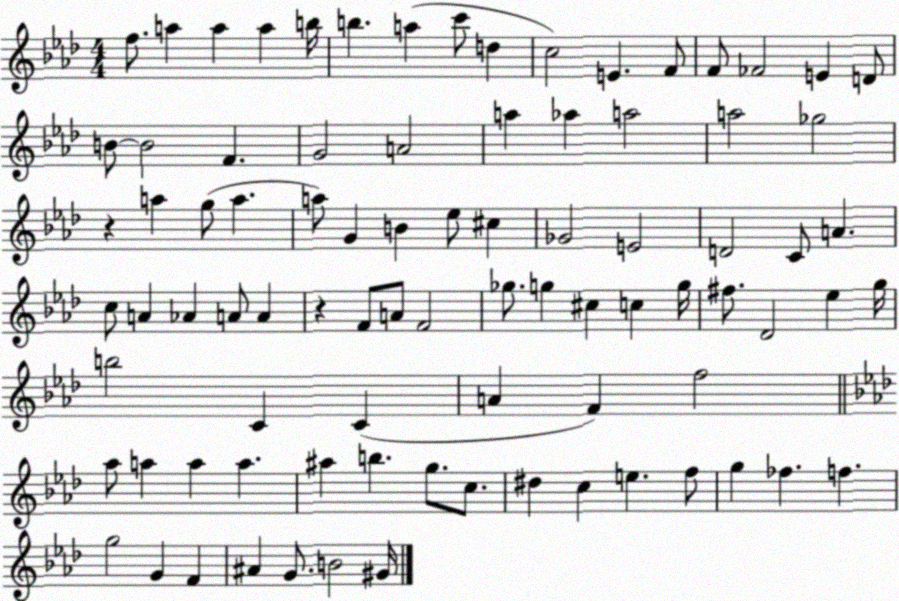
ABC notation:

X:1
T:
M:4/4
L:1/8
K:Ab
f3/2 =a2 =a2 =a2 =b/2 | =b3 (=a2 c' =d2 | c4) =E3 F | F _F4 =E2 =D |
=B- =B4 F3 | G4 =A4 | =a2 _a2 =a4 | =a4 _g4 |
z2 =a2 (g =a3 | =a) G2 =B2 e ^c2 | _G4 =E4 | =D4 C =A3 |
c =A2 _A2 =A =A2 | z2 F =A F4 | _g3/2 =g2 ^c2 =c2 =g/2 | ^f3/2 D4 e2 g/2 |
=b4 C2 (C2 | =A2 F2) f4 ||
K:Fm
a =a2 =a2 =a3 | ^a2 =b3 g3/2 c3/2 | ^d2 c2 =e3 f | g2 _f3 =f3 |
g4 G2 F2 | ^A2 G3/2 =B4 ^G/2 |]